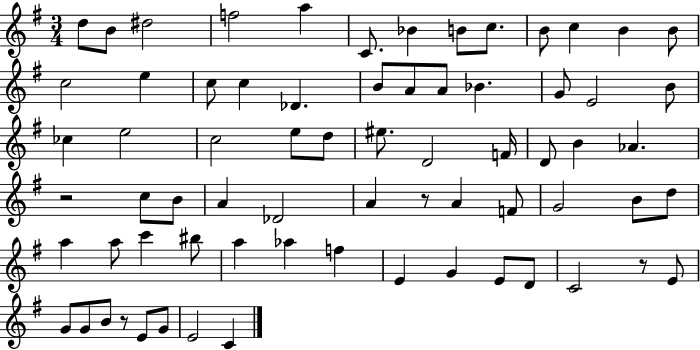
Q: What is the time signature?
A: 3/4